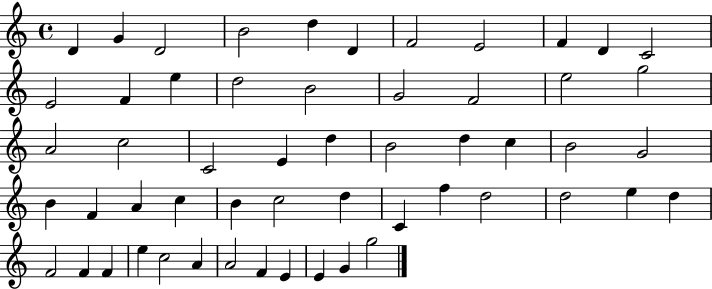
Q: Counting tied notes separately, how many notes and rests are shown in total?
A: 55